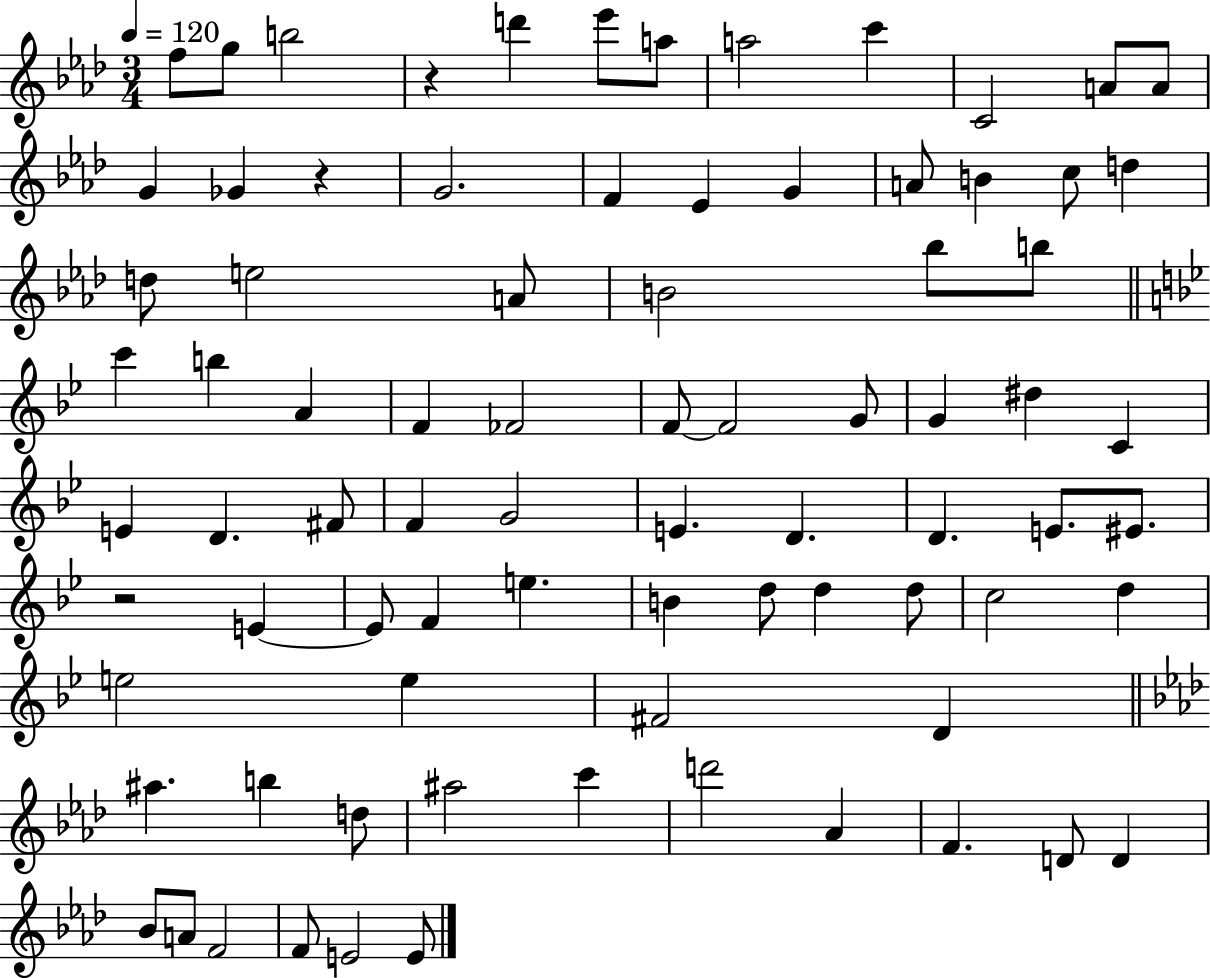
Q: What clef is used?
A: treble